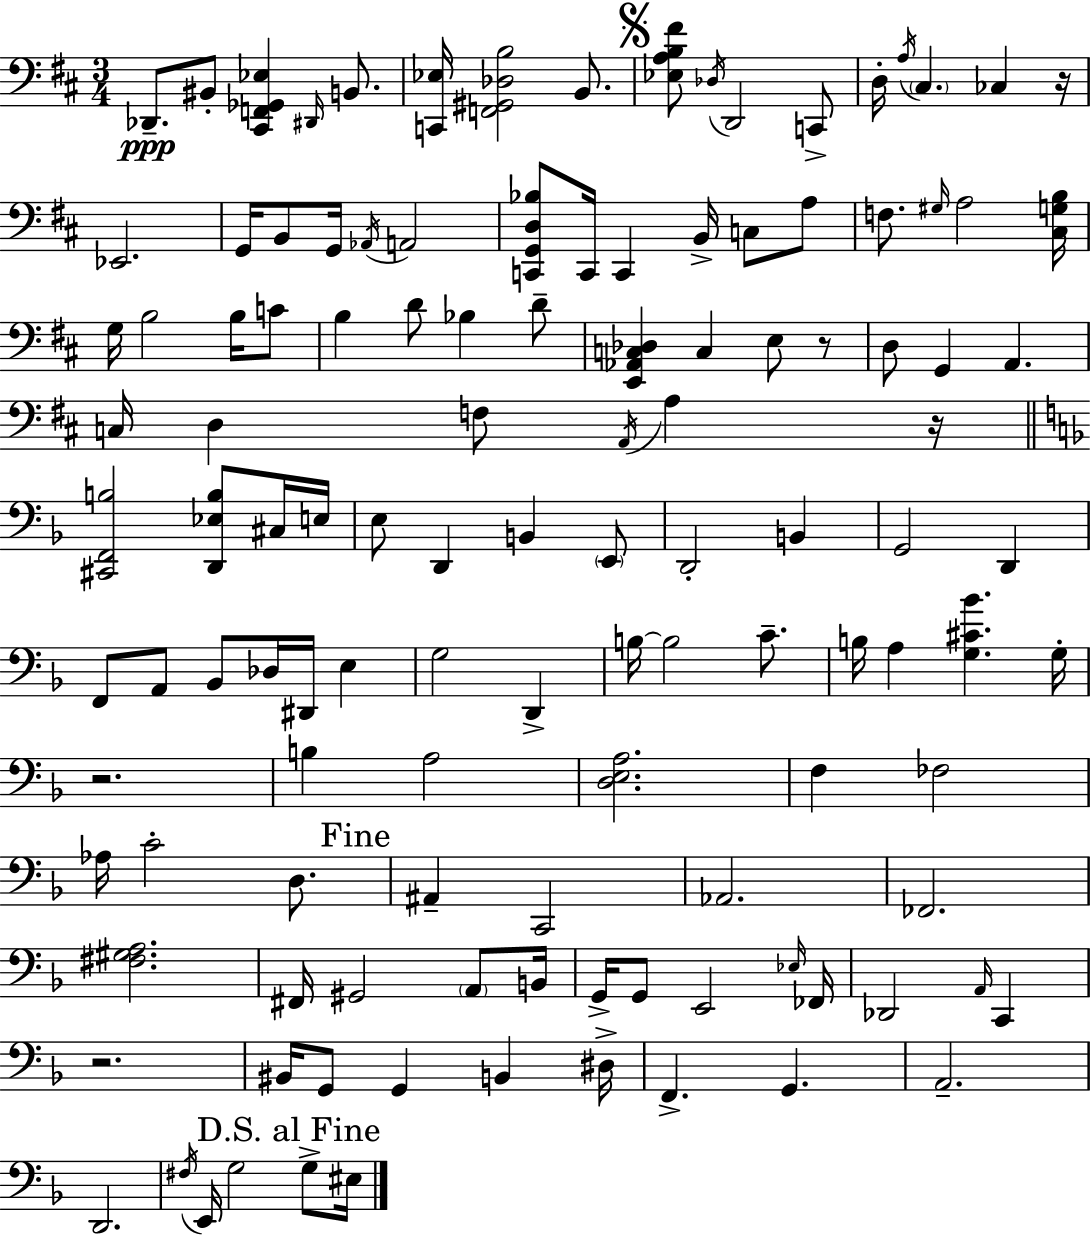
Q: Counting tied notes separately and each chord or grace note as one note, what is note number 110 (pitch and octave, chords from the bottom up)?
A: G2